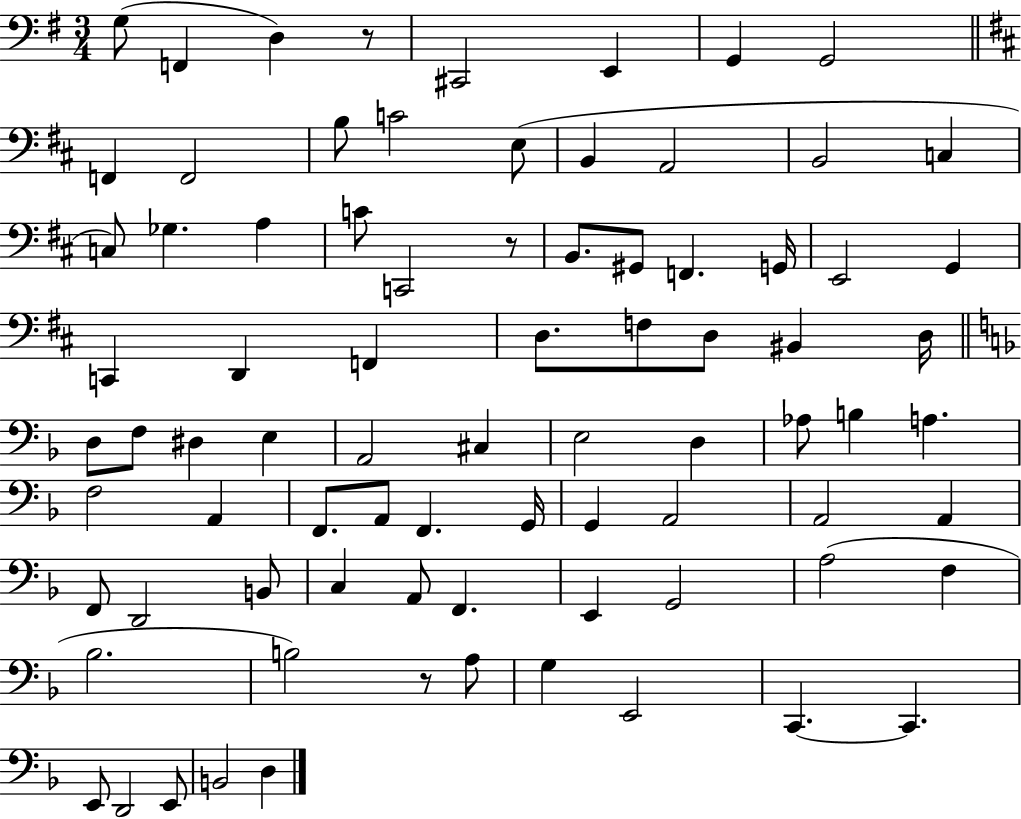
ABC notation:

X:1
T:
M:3/4
L:1/8
K:G clef=bass
(G, =F,,2 D,2) z | ^C,,4 E,,2 | G,,2 G,,4 ||
K:D clef=bass
=F,,2 =F,,4 | B, =C4 (E, | B,,2 A,,4 | B,,4 =C,2 |
=C,) _G,3 A,2 | =C =C,,4 z | B,,3/2 ^G,, =F,,3 =G,,/2 | E,,4 G,,2 |
=C,,2 D,,2 =F,,2 | D,3/2 =F, D, ^B,,2 D,/2 ||
K:F clef=bass
D, F, ^D,2 E,2 | A,,4 ^C,2 | E,4 D,2 | _A, =B,2 =A,3 |
F,4 A,,2 | F,,3/2 A,, F,,3 G,,/2 | G,,2 A,,4 | A,,4 A,,2 |
F,, D,,4 =B,, | C,2 A,, F,,3 | E,,2 G,,4 | (A,4 F,2 |
B,6 | =B,4) z A, | G,2 E,,4 | C,,3- C,,3 |
E,, D,,4 E,, | =B,,4 D,2 |]